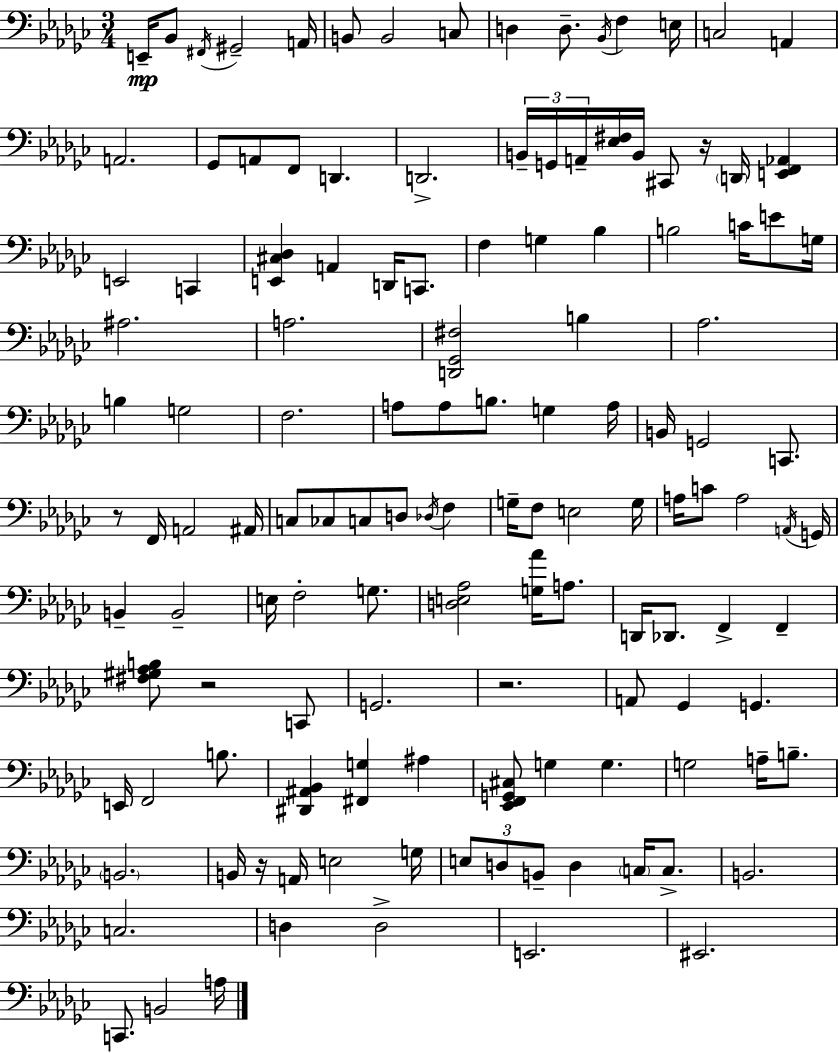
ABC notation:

X:1
T:
M:3/4
L:1/8
K:Ebm clef=bass
!mp!!tenuto!=E,,/2 B,, {/^F,,/2} !tenuto!^G,,4 =A,,/2 | =B,, =B,,4 =C, | =D,2 !tenuto!=D,3/2 {/B,,/2} F,2 =E,/2 | =C,4 =A,,2 |
=A,,6 | G,, =A,, F,, =D,,3 | !accent!=D,,6 | (3!tenuto!=B,,/2 =G,,/2 !tenuto!=A,,/2 [E,^F,]/2 =B,,/2 ^C,, z/2 =D,,/2 [=E,,=F,,_A,,]2 |
=E,,4 =C,,2 | [=E,,^C,D,]2 =A,,2 =D,,/2 =C,,3/2 | F,2 =G,2 B,2 | =B,4 =C/2 =E =G,/2 |
^A,6 | =A,6 | [=D,,G,,^F,]4 =B,2 | A,6 |
=B,2 =G,4 | F,6 | =A, =A, =B,3/2 =G,2 =A,/2 | =B,,/2 =G,,4 =C,,3/2 |
z F,,/2 =A,,4 ^A,,/2 | =C, _C, =C, =D, {/_D,/2} F,2 | !tenuto!=G,/2 F, =E,4 =G,/2 | =A,/2 =C =A,4 {/=A,,/2} =G,,/2 |
!tenuto!=B,,2 !tenuto!=B,,4 | =E,/2 .F,4 =G,3/2 | [=D,=E,A,]4 [=G,A]/2 =A,3/2 | =D,,/2 _D,,3/2 !accent!F,,2 !tenuto!F,,2 |
[^F,^G,A,=B,] z4 =C,, | =G,,6 | z6 | =A,, G,,2 =G,,3 |
=E,,/2 F,,4 =B,3/2 | [^D,,^A,,B,,]2 [^F,,=G,]2 ^A,2 | [E,,F,,=G,,^C,] =G,2 =G,3 | =G,4 !tenuto!=A,/2 !tenuto!=B,3/2 |
=B,,6 | =B,,/2 z/2 =A,,/2 =E,4 =G,/2 | (3=E, =D, !tenuto!=B,, =D,2 =C,/2 !accent!=C,3/2 | =B,,6 |
=C,6 | =D,2 !accent!=D,4 | =E,,6 | ^E,,6 |
=C,,3/2 =B,,4 =A,/2 |]